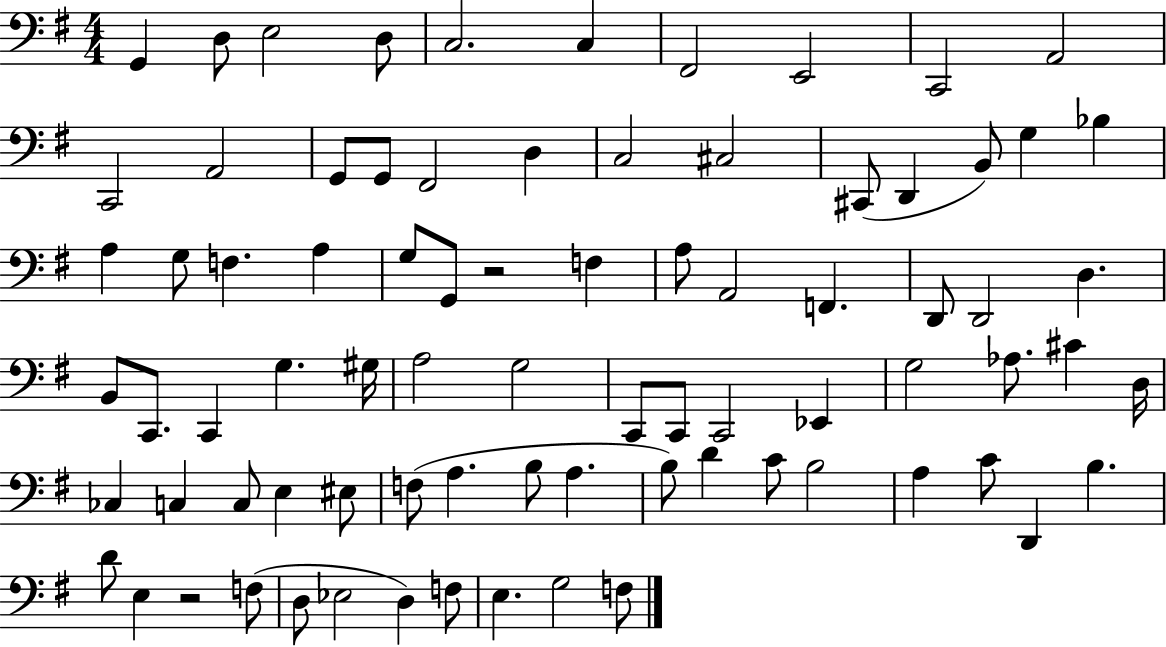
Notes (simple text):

G2/q D3/e E3/h D3/e C3/h. C3/q F#2/h E2/h C2/h A2/h C2/h A2/h G2/e G2/e F#2/h D3/q C3/h C#3/h C#2/e D2/q B2/e G3/q Bb3/q A3/q G3/e F3/q. A3/q G3/e G2/e R/h F3/q A3/e A2/h F2/q. D2/e D2/h D3/q. B2/e C2/e. C2/q G3/q. G#3/s A3/h G3/h C2/e C2/e C2/h Eb2/q G3/h Ab3/e. C#4/q D3/s Cb3/q C3/q C3/e E3/q E#3/e F3/e A3/q. B3/e A3/q. B3/e D4/q C4/e B3/h A3/q C4/e D2/q B3/q. D4/e E3/q R/h F3/e D3/e Eb3/h D3/q F3/e E3/q. G3/h F3/e